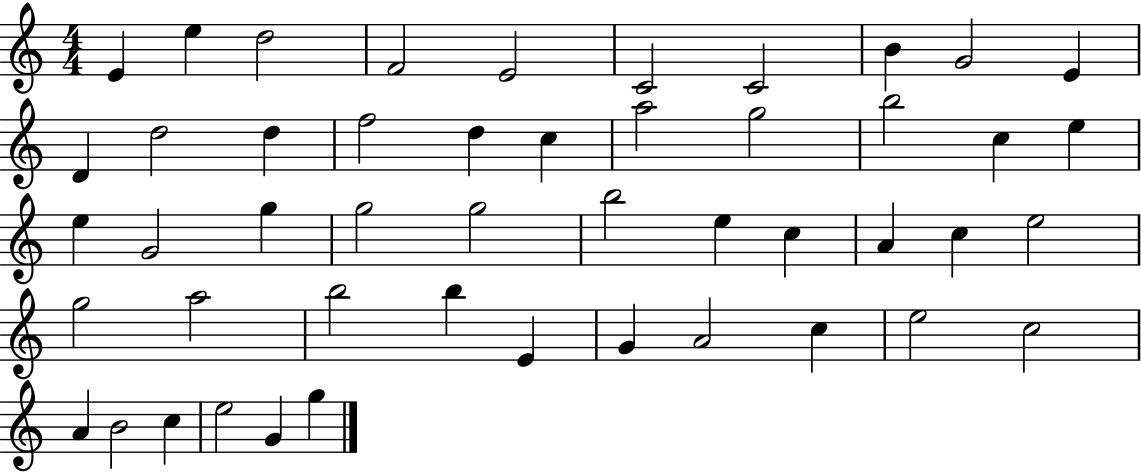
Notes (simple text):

E4/q E5/q D5/h F4/h E4/h C4/h C4/h B4/q G4/h E4/q D4/q D5/h D5/q F5/h D5/q C5/q A5/h G5/h B5/h C5/q E5/q E5/q G4/h G5/q G5/h G5/h B5/h E5/q C5/q A4/q C5/q E5/h G5/h A5/h B5/h B5/q E4/q G4/q A4/h C5/q E5/h C5/h A4/q B4/h C5/q E5/h G4/q G5/q